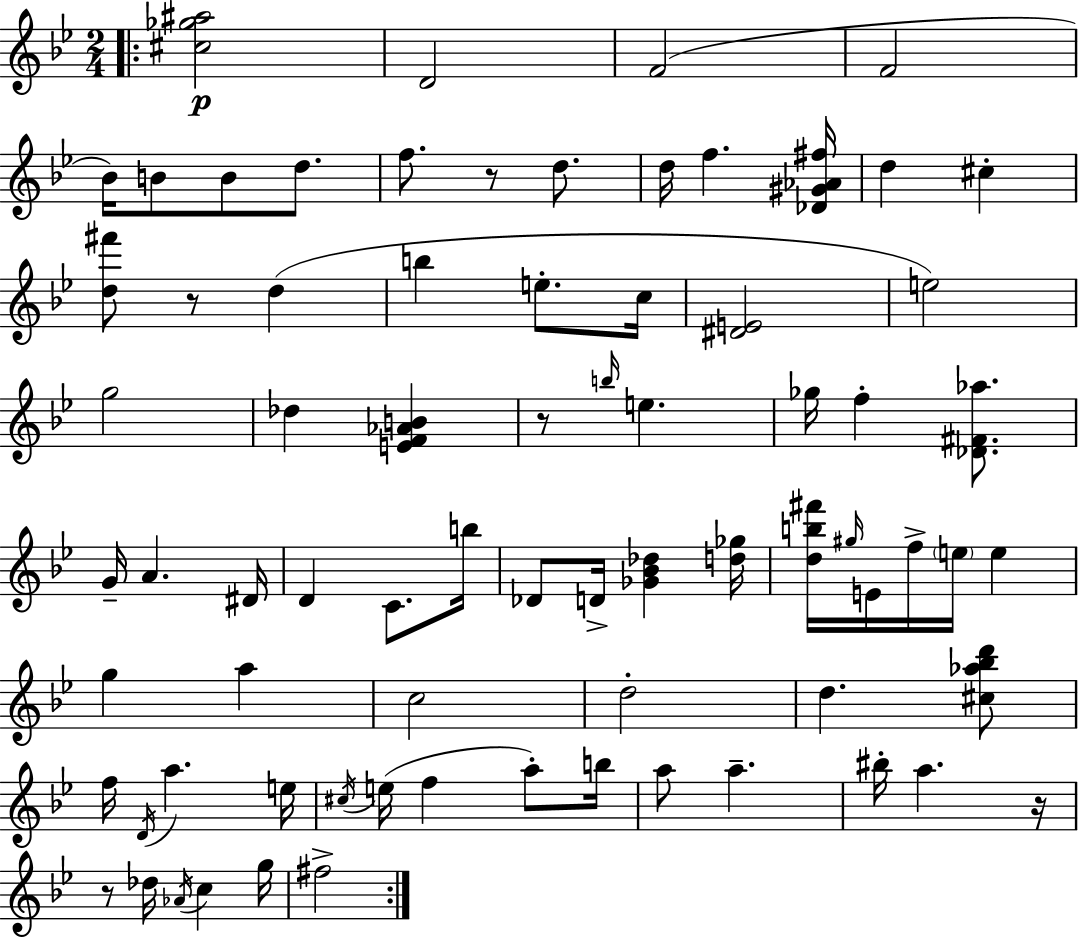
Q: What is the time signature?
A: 2/4